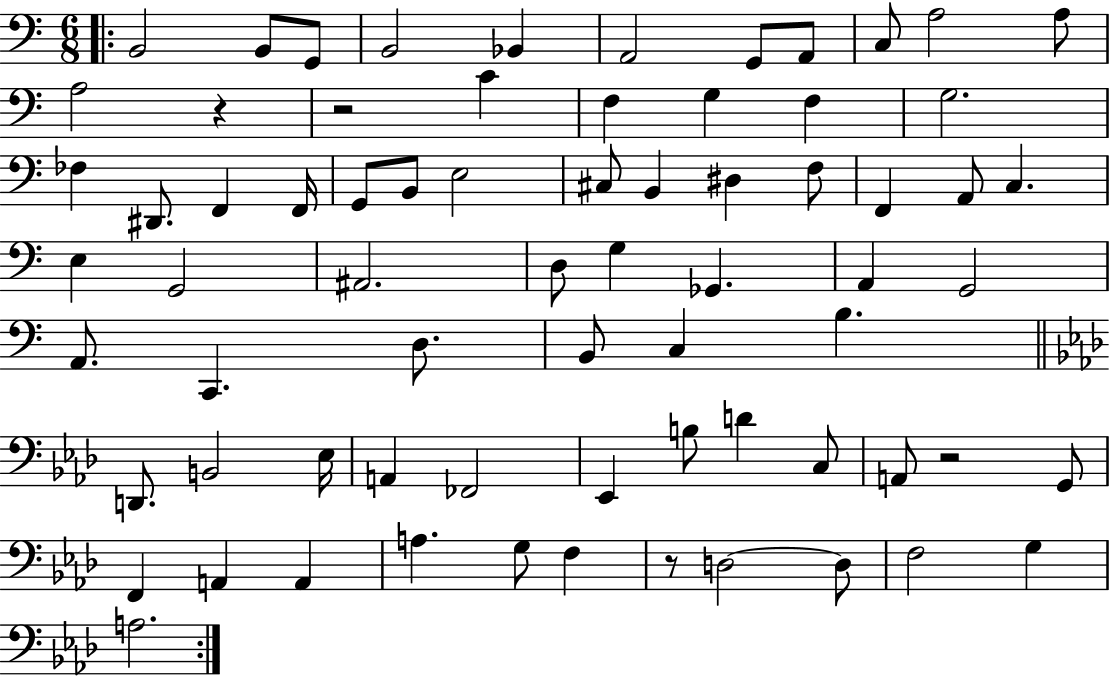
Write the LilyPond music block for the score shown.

{
  \clef bass
  \numericTimeSignature
  \time 6/8
  \key c \major
  \repeat volta 2 { \bar ".|:" b,2 b,8 g,8 | b,2 bes,4 | a,2 g,8 a,8 | c8 a2 a8 | \break a2 r4 | r2 c'4 | f4 g4 f4 | g2. | \break fes4 dis,8. f,4 f,16 | g,8 b,8 e2 | cis8 b,4 dis4 f8 | f,4 a,8 c4. | \break e4 g,2 | ais,2. | d8 g4 ges,4. | a,4 g,2 | \break a,8. c,4. d8. | b,8 c4 b4. | \bar "||" \break \key f \minor d,8. b,2 ees16 | a,4 fes,2 | ees,4 b8 d'4 c8 | a,8 r2 g,8 | \break f,4 a,4 a,4 | a4. g8 f4 | r8 d2~ d8 | f2 g4 | \break a2. | }
}